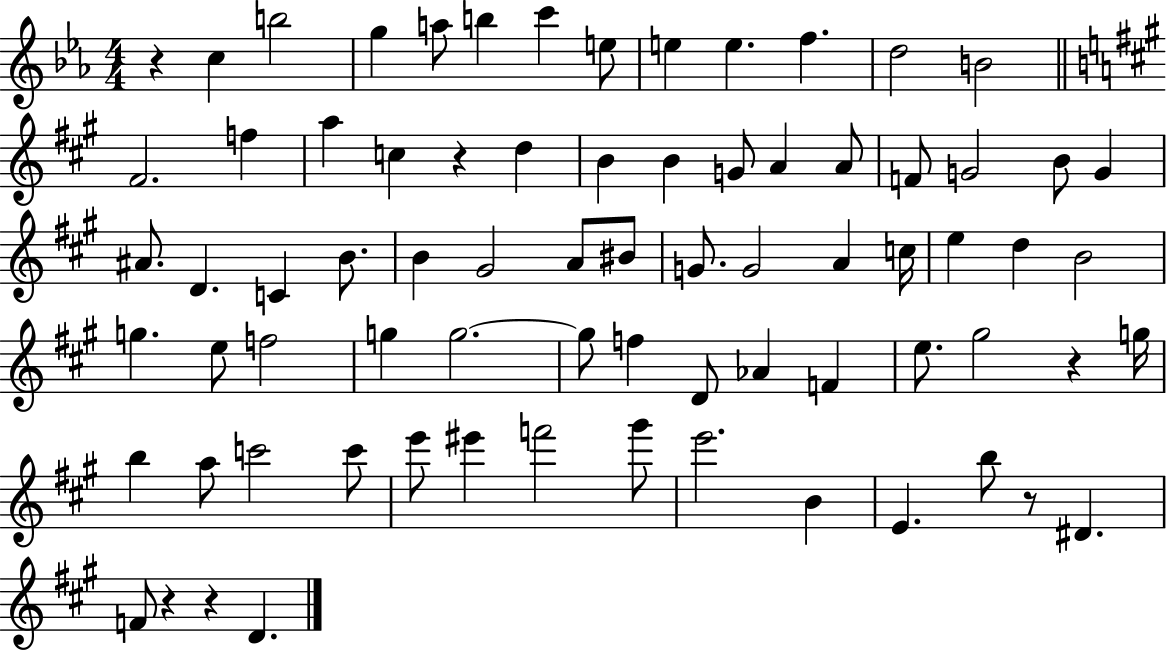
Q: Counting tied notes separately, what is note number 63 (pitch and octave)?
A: E6